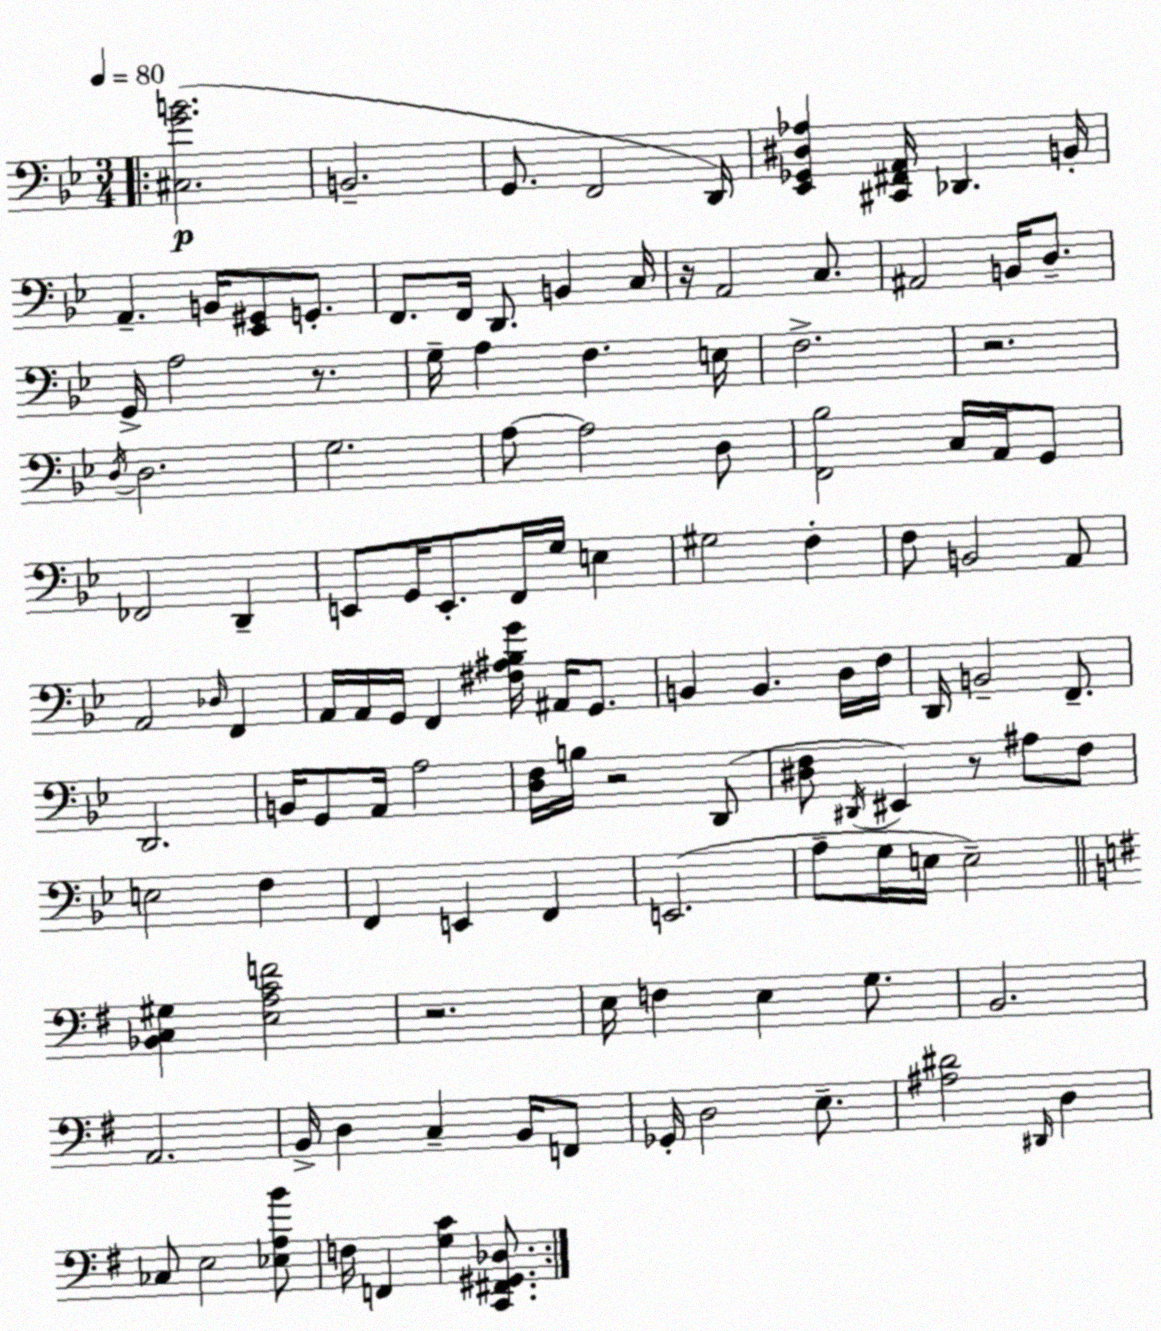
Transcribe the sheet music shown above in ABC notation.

X:1
T:
M:3/4
L:1/8
Q:1/4=80
K:Bb clef=bass
|: (!p![^C,G=B]6 | !tenuto!=B,,6 | G,,3/2 F,,4 D,,/2) | [E,,_G,,^D,_A,]2 [^C,,^F,,=A,,]/2 _D,,3 .=B,,/2 |
!tenuto!A,,3 =B,,/2 [E,,^G,,] .=G,,3/2 | F,,3/2 F,,/2 D,,3/2 =B,,2 C,/2 | z/2 A,,4 C,3/2 | ^A,,4 =B,,/2 !tenuto!D,3/2 |
!accent!G,,/2 A,4 z3/2 | !tenuto!G,/2 A,2 F,3 =E,/2 | !accent!F,6 | z6 |
{/D,/2} D,6 | G,6 | A,- A,4 D, | [F,,B,]4 C,/2 A,,/2 G,, |
_F,,4 !tenuto!D,,2 | =E,, G,,/2 .=E,,3/2 F,,/2 G,/2 =E,2 | ^G,4 .F,2 | F, =B,,4 A,, |
A,,4 {_D,/2} F,,2 | A,,/2 A,,/2 G,,/2 F,,2 [^F,^A,B,G]/2 ^A,,/2 G,,3/2 | =B,,2 =B,,3 D,/2 F,/2 | D,,/2 !tenuto!=B,,4 !tenuto!F,,3/2 |
D,,6 | =B,,/2 G,, A,,/2 A,4 | [D,F,]/2 =B,/2 z4 (D,, | [^D,F,] {/^D,,/2} ^E,,2) z ^A, F, |
=E,4 F,2 | F,,2 =E,,2 F,,2 | (=E,,6 | !tenuto!A, G,/2 =E,/2 !tenuto!=E,4) ||
K:Em clef=bass
[_B,,C,^G,]2 [E,A,C=F]4 | z6 | E,/2 =F,2 E,2 G,3/2 | B,,6 |
A,,6 | !accent!B,,/2 D,2 !tenuto!C,2 B,,/2 =F,, | ._G,,/2 D,4 !tenuto!E,3/2 | [^A,^D]4 {^D,,/2} =D,2 |
_C, E,4 [_E,A,B] | =F,/2 =F,,2 [G,C]2 [C,,^F,,^G,,_D,]3/2 :|